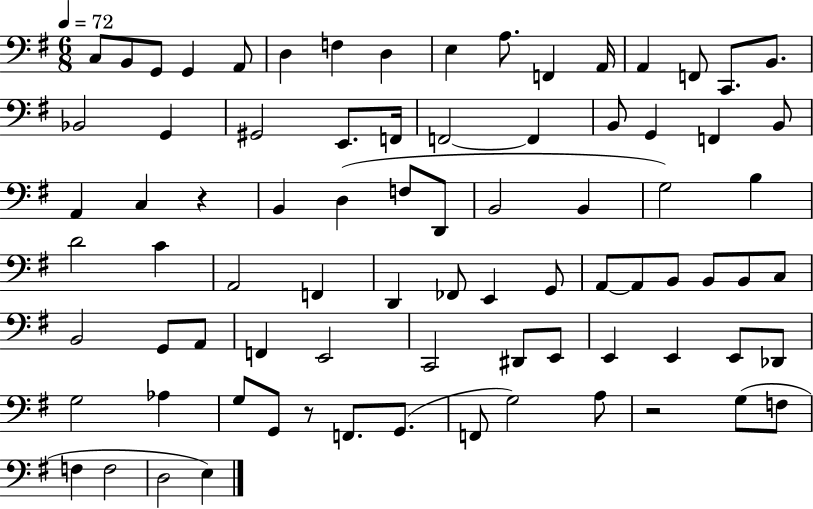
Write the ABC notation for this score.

X:1
T:
M:6/8
L:1/8
Q:1/4=72
K:G clef=bass
C, B,, G,, G,,2 A,, | D,2 =F,2 D,2 | E,2 A,3/2 =F,,2 A,,/2 | A,,2 =F,, C,,3/2 B,,3/2 |
_B,,4 G,,2 | ^G,,4 E,,3/2 =F,,/2 | =F,,4- =F,,2 | B,, G,,2 =F,,2 B,, |
A,,2 C,2 z2 | B,,2 (D,2 =F, D,, | B,,4 B,,2 | G,4) B,2 |
D4 C2 | A,,4 =F,,2 | D,,2 _F,, E,,2 G,, | A,,- A,, B,, B,, B,, C, |
B,,4 G,, A,, | =F,,2 E,,4 | C,,4 ^D,, E,, | E,,2 E,,2 E,, _D,, |
G,4 _A,2 | G, G,, z =F,,3/2 (G,,3/2 | =F,, G,4) A, | z4 (G, =F, |
=F,2 =F,4 | D,4 E,2) |]